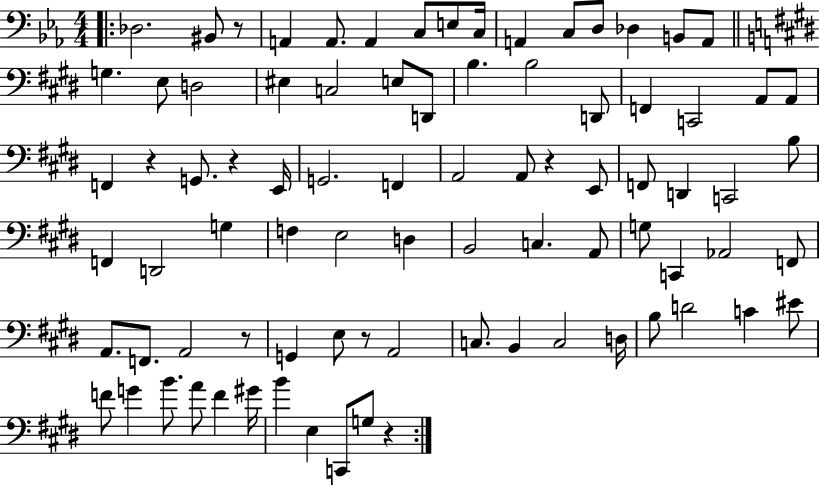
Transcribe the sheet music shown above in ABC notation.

X:1
T:
M:4/4
L:1/8
K:Eb clef=bass
|: _D,6 ^B,, z | =A,,2 =A,,3/2 =A,,2 C, =E, C,/2 | =A,,2 C, D, _D,2 =B,, =A,, ||
K:E clef=bass
=G,3 E, =D,4 | ^E,2 =C,4 =E, =D,, | B,3 B,4 =D,, | =F,,2 =C,,4 A,, A,, |
=F,,2 z2 =G,,3/2 z2 E,,/2 | =G,,6 =F,,2 | A,,4 A,, z2 E,, | =F,, =D,,2 =C,,4 B, |
=F,,2 =D,,4 =G,2 | =F,2 E,4 =D,2 | B,,4 =C,3 A,, | =G, =C,,2 _A,,4 =F,, |
A,,3/2 =F,,3/2 A,,4 z | =G,,2 E, z A,,4 | =C,3/2 B,,2 =C,4 =D,/2 | B, =D4 =C2 ^E |
=F =G2 B3/2 A =F2 ^G/2 | B2 E,2 =C,, =G, z2 :|